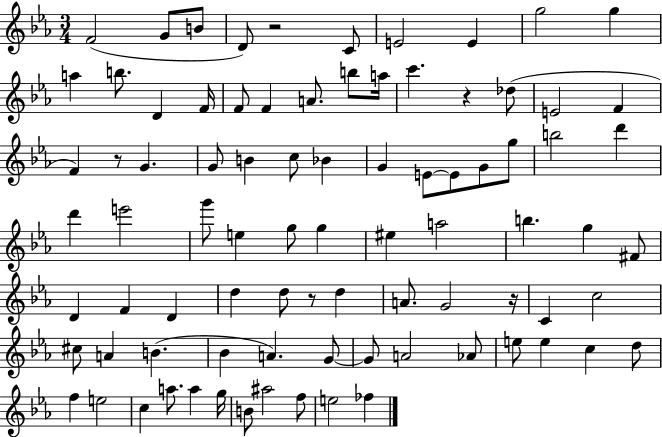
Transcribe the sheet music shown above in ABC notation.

X:1
T:
M:3/4
L:1/8
K:Eb
(F4 G =B | D) z4 C | =E4 =E2 | g4 g2 |
=a2 =b3/2 D2 F/2 | F F2 =A3/2 =b =a/2 | c'3 z2 (_d | =E4 F2 |
F2) z G3 | G =B2 c _B2 | G2 =E- =E G g | =b4 d'2 |
d'2 =e'4 | g' =e2 g g2 | ^e2 =a4 | =b3 g2 ^F |
D2 F2 D2 | d2 d z d2 | =A3/2 G4 z/2 | C2 c4 |
^c =A2 (=B3 | B2 =A3) G- | G =A4 _A | =e =e2 c2 d |
f2 =e4 | c2 =a3/2 =a2 g/2 | =B ^a4 f | =e4 _f2 |]